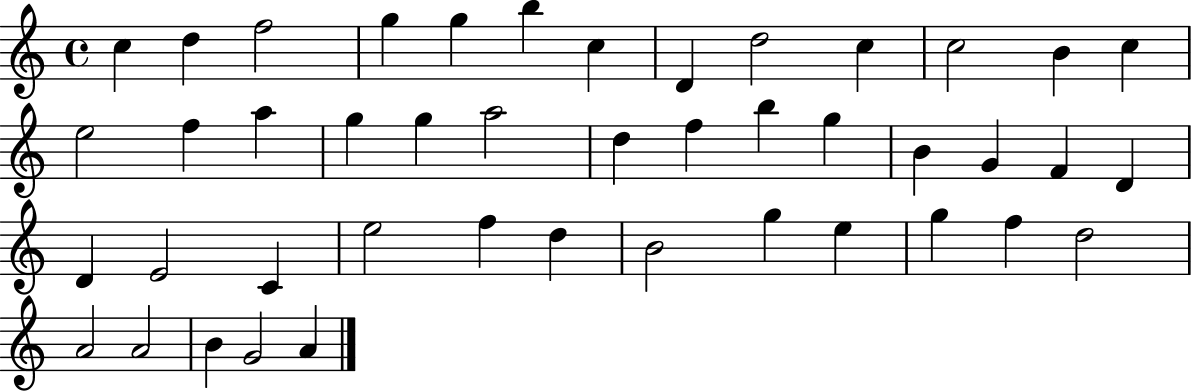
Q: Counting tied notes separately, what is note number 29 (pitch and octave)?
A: E4